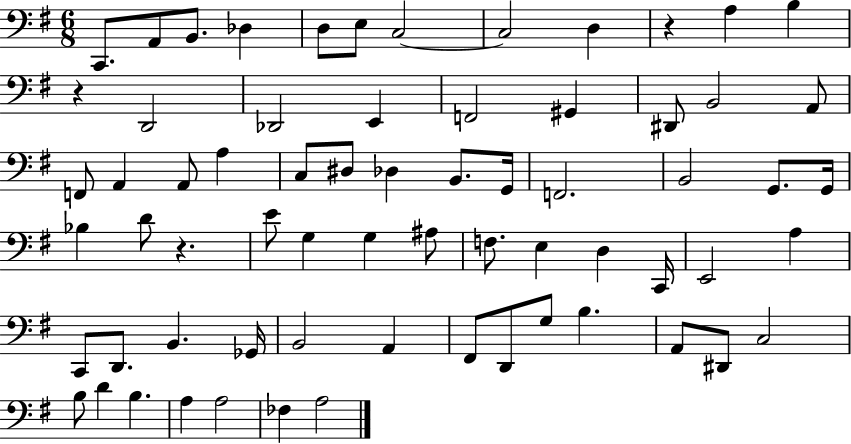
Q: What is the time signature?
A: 6/8